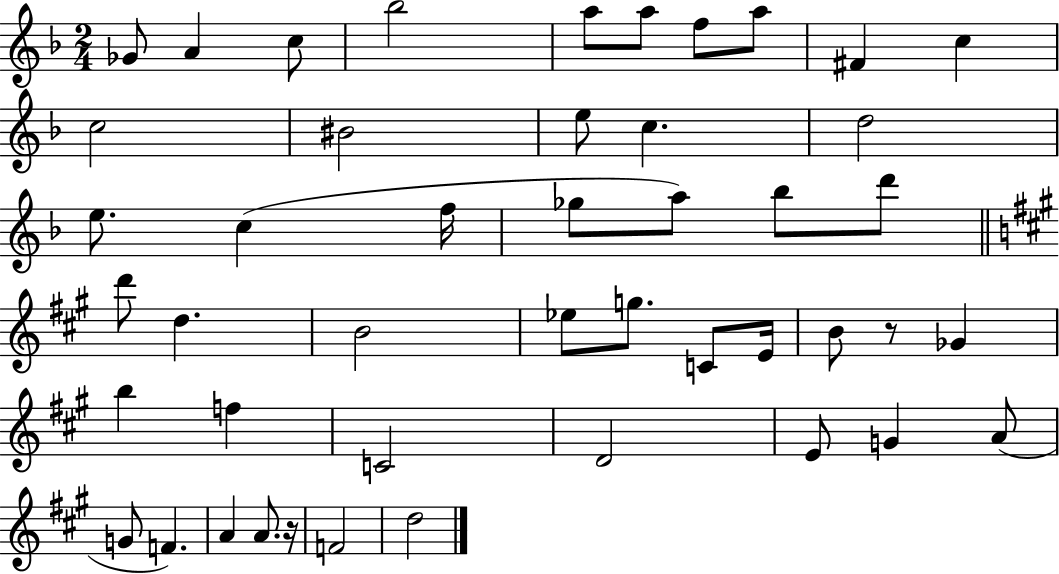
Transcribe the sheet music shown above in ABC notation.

X:1
T:
M:2/4
L:1/8
K:F
_G A2 c | b4 | a a f a | ^F2 c2 |
c4 | ^B4 | e c3 | d4 |
e3/2 (c2 f/2 | _g a) b d' ||
K:A
d' d3 | B4 | _e =g3/2 =C =E/2 | B z _G2 |
b2 =f2 | =C4 | D4 | E =G2 (A |
=G =F3) | A2 A3/2 z/2 | =F4 | d4 |]